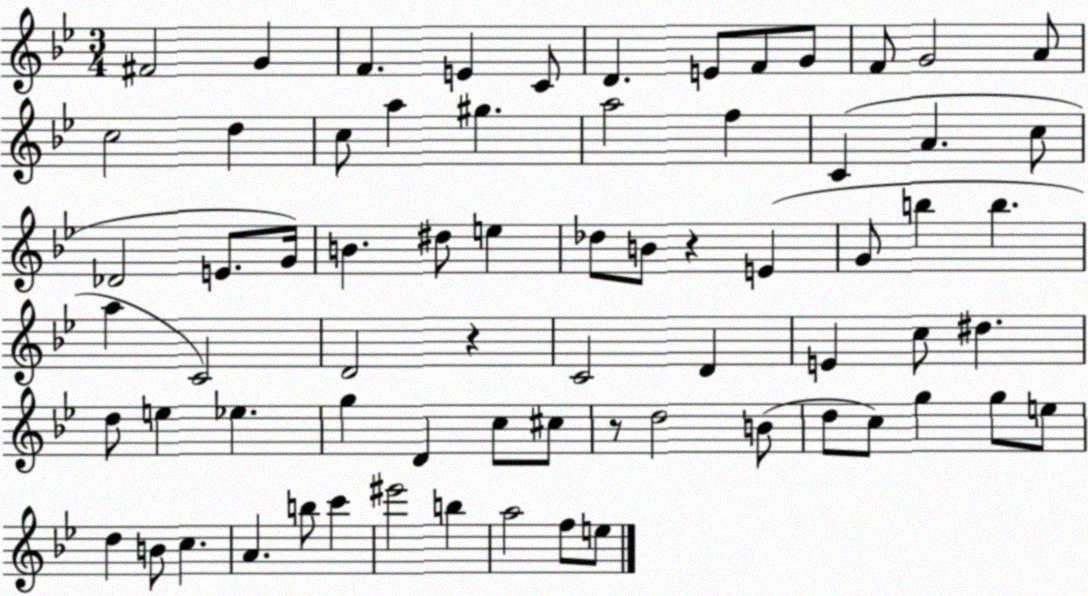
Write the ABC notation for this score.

X:1
T:
M:3/4
L:1/8
K:Bb
^F4 G2 | F3 =E2 C | D3 =E F G | F G4 A |
c4 d2 | c a2 ^g3 | a4 f2 | (C2 A3 c |
_D4 =E3/2 G/2) | =B3 ^d =e2 | _d =B z2 (=E2 | G =b2 =b3 |
a2 C4) | D4 z2 | C4 D2 | =E2 c ^d3 |
d =e2 _e3 | g2 D2 c ^c | z d4 (=B | d c) g2 g =e |
d2 =B c3 | A3 =b c'2 | ^e'4 =b2 | a4 f =e |]